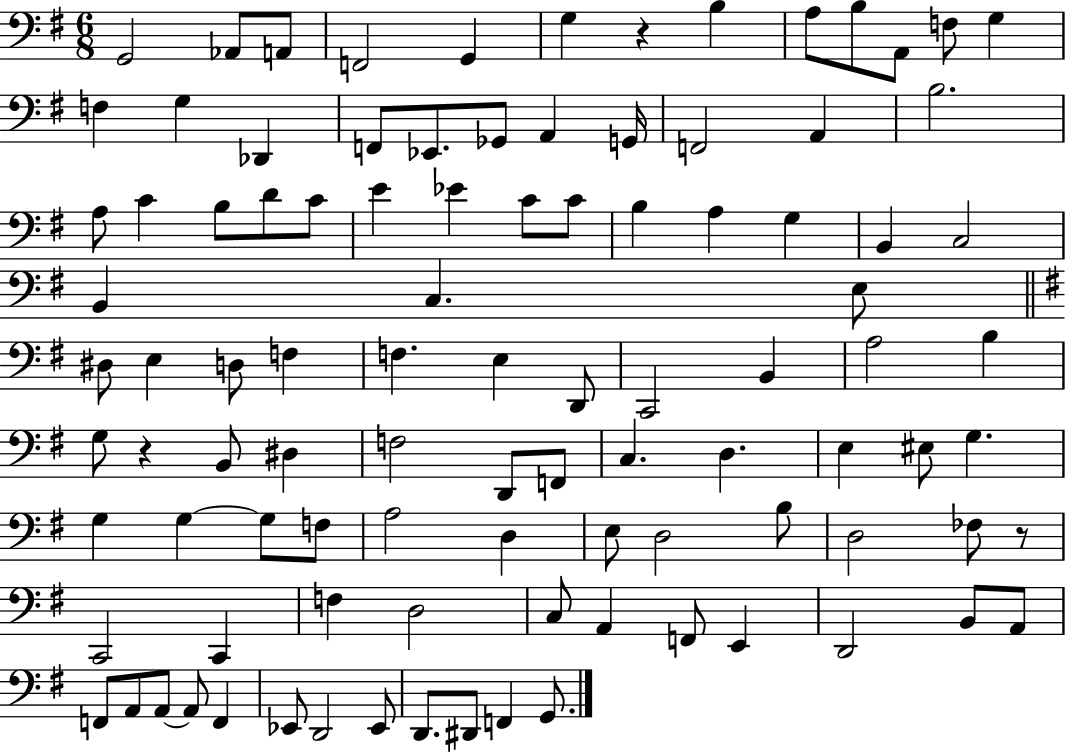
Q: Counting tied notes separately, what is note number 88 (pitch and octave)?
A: A2